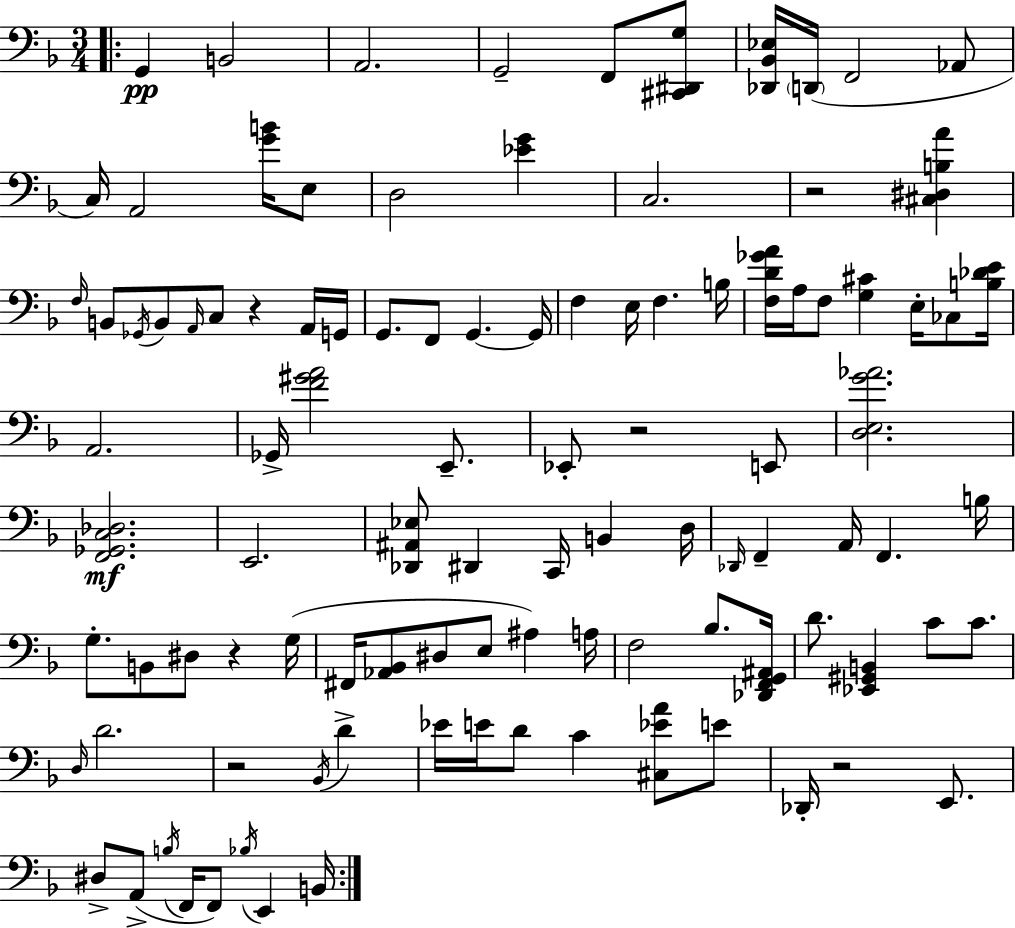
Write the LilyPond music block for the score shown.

{
  \clef bass
  \numericTimeSignature
  \time 3/4
  \key f \major
  \repeat volta 2 { \bar ".|:" g,4\pp b,2 | a,2. | g,2-- f,8 <cis, dis, g>8 | <des, bes, ees>16 \parenthesize d,16( f,2 aes,8 | \break c16) a,2 <g' b'>16 e8 | d2 <ees' g'>4 | c2. | r2 <cis dis b a'>4 | \break \grace { f16 } b,8 \acciaccatura { ges,16 } b,8 \grace { a,16 } c8 r4 a,16 g,16 | g,8. f,8 g,4.~ g,16 | f4 e16 f4. b16 | <f d' ges' a'>16 a16 f8 <g cis'>4 e16-. ces8 <b des' e'>16 | \break a,2. | ges,16-> <f' gis' a'>2 e,8.-- | ees,8-. r2 e,8 | <d e g' aes'>2. | \break <f, ges, c des>2.\mf | e,2. | <des, ais, ees>8 dis,4 c,16 b,4 d16 | \grace { des,16 } f,4-- a,16 f,4. b16 | \break g8.-. b,8 dis8 r4 g16( | fis,16 <aes, bes,>8 dis8 e8 ais4) a16 | f2 bes8. <des, f, g, ais,>16 | d'8. <ees, gis, b,>4 c'8 c'8. | \break \grace { d16 } d'2. | r2 \acciaccatura { bes,16 } d'4-> | ees'16 e'16 d'8 c'4 <cis ees' a'>8 e'8 | des,16-. r2 e,8. | \break dis8-> a,8->( \acciaccatura { b16 } f,16 f,8) \acciaccatura { bes16 } e,4 b,16 | }
}